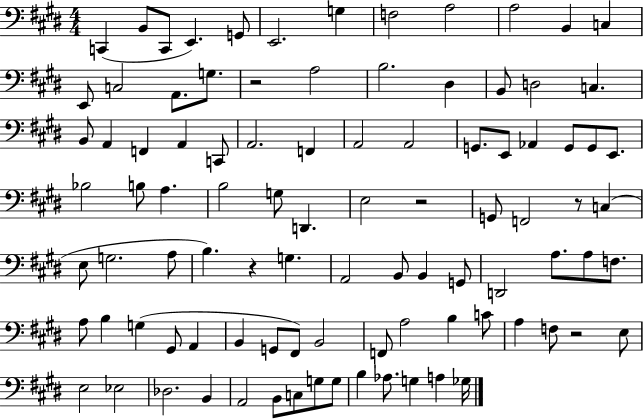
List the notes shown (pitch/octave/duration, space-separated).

C2/q B2/e C2/e E2/q. G2/e E2/h. G3/q F3/h A3/h A3/h B2/q C3/q E2/e C3/h A2/e. G3/e. R/h A3/h B3/h. D#3/q B2/e D3/h C3/q. B2/e A2/q F2/q A2/q C2/e A2/h. F2/q A2/h A2/h G2/e. E2/e Ab2/q G2/e G2/e E2/e. Bb3/h B3/e A3/q. B3/h G3/e D2/q. E3/h R/h G2/e F2/h R/e C3/q E3/e G3/h. A3/e B3/q. R/q G3/q. A2/h B2/e B2/q G2/e D2/h A3/e. A3/e F3/e. A3/e B3/q G3/q G#2/e A2/q B2/q G2/e F#2/e B2/h F2/e A3/h B3/q C4/e A3/q F3/e R/h E3/e E3/h Eb3/h Db3/h. B2/q A2/h B2/e C3/e G3/e G3/e B3/q Ab3/e. G3/q A3/q Gb3/s